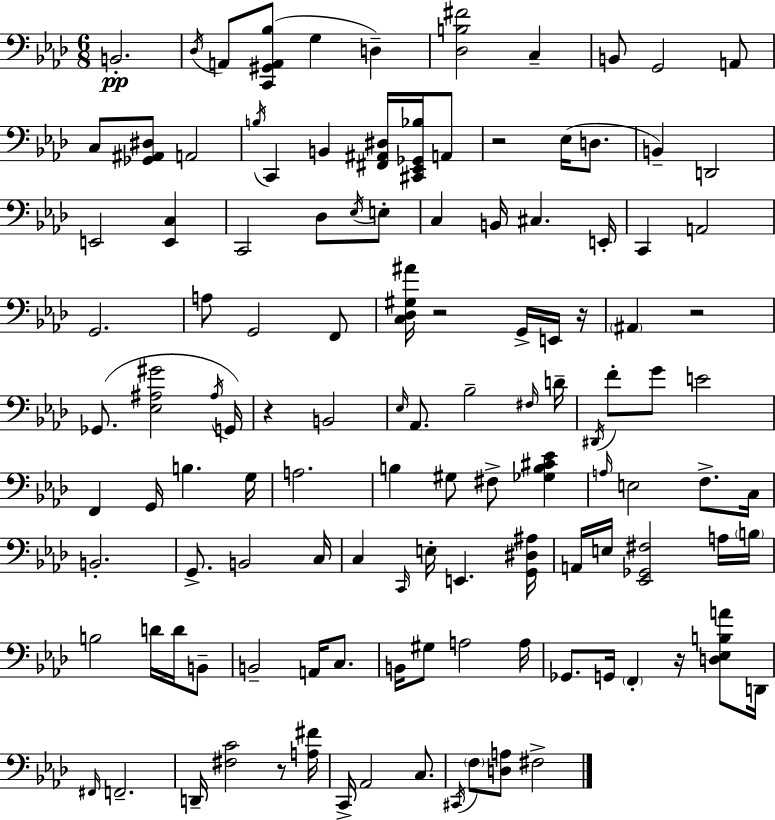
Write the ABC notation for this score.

X:1
T:
M:6/8
L:1/8
K:Ab clef=bass
!pp!.=B,,6 | {/D,/2} =A,, ([C,,^G,,=A,,B,] =G,2 !tenuto!=D,2) | [D,=B,^F]4 !tenuto!C,2 | =B,, G,,4 =A,, |
C, [_G,,^A,,^D,] =A,,4 | {/=B,/2} C,,2 =B,,2 [^F,,^A,,^D,]/2 [^C,,E,,_G,,_B,]/2 =A,, | z4 (E,/2 =D,3/2 | !tenuto!=B,,2) =D,,4 |
=E,,4 [=E,,C,]2 | C,,4 D, {/E,/2} .=E, | C,2 =B,,/2 ^C,3 .=E,,/2 | C,,2 =A,,4 |
G,,6 | =A, G,,4 F,, | [C,D,^G,^A]/2 z4 !accent!=G,,/2 =E,,/2 z/2 | ^A,,2 z4 |
(_G,,3/2 [E,^A,^G]4 {/^A,/2} =G,,/2) | z2 =B,,4 | {E,/2} A,,3/2 !tenuto!B,4 {^F,/2} !tenuto!=D/2 | {/^D,,/2} .F G =E4 |
F,,2 G,,/2 =B,3 G,/2 | =A,6 | =B,2 ^G, !accent!^F, [_G,=B,^CE]2 | {=A,/2} =E,4 !accent!F,3/2 C,/2 |
.=B,,6 | !accent!G,,3/2 =B,,4 C,/2 | C,2 {C,,/2} .=E,/2 =E,,3 [G,,^D,^A,]/2 | =A,,/2 =E,/2 [_E,,_G,,^F,]4 =A,/2 =B,/2 |
=B,4 =D/2 =D/2 !tenuto!=B,, | !tenuto!=B,,4 =A,,/2 C,3/2 | =B,,/2 ^G, =A,4 =A,/2 | _G,,3/2 =G,,/2 .F,,2 z/2 [=D,E,=B,=A] =D,,/2 |
{^F,,/2} !tenuto!=F,,6 | !tenuto!=D,,/2 [^F,C]4 z [=A,^F]/2 | !accent!C,,/2 A,,4 C,3/2 | {/^C,,/2} F, [=D,=A,] !accent!^F,4 |]